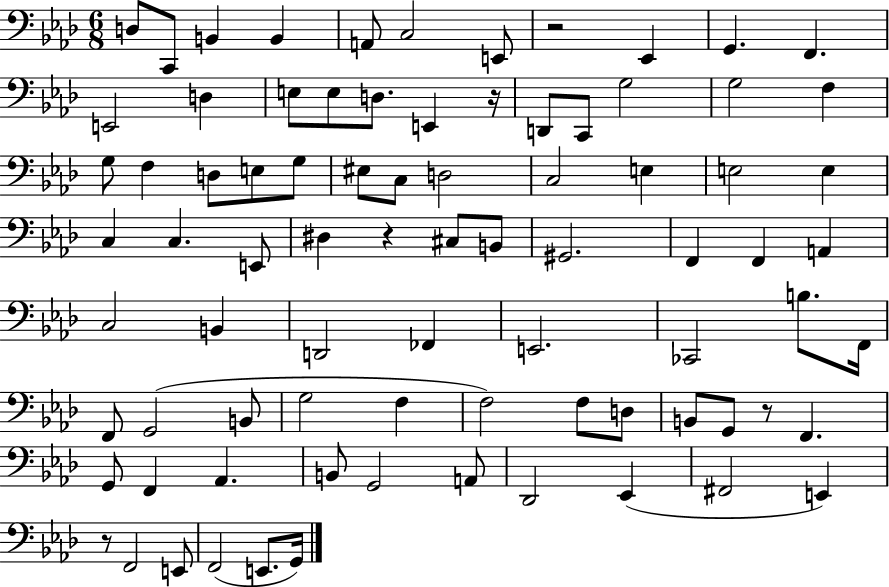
{
  \clef bass
  \numericTimeSignature
  \time 6/8
  \key aes \major
  d8 c,8 b,4 b,4 | a,8 c2 e,8 | r2 ees,4 | g,4. f,4. | \break e,2 d4 | e8 e8 d8. e,4 r16 | d,8 c,8 g2 | g2 f4 | \break g8 f4 d8 e8 g8 | eis8 c8 d2 | c2 e4 | e2 e4 | \break c4 c4. e,8 | dis4 r4 cis8 b,8 | gis,2. | f,4 f,4 a,4 | \break c2 b,4 | d,2 fes,4 | e,2. | ces,2 b8. f,16 | \break f,8 g,2( b,8 | g2 f4 | f2) f8 d8 | b,8 g,8 r8 f,4. | \break g,8 f,4 aes,4. | b,8 g,2 a,8 | des,2 ees,4( | fis,2 e,4) | \break r8 f,2 e,8 | f,2( e,8. g,16) | \bar "|."
}